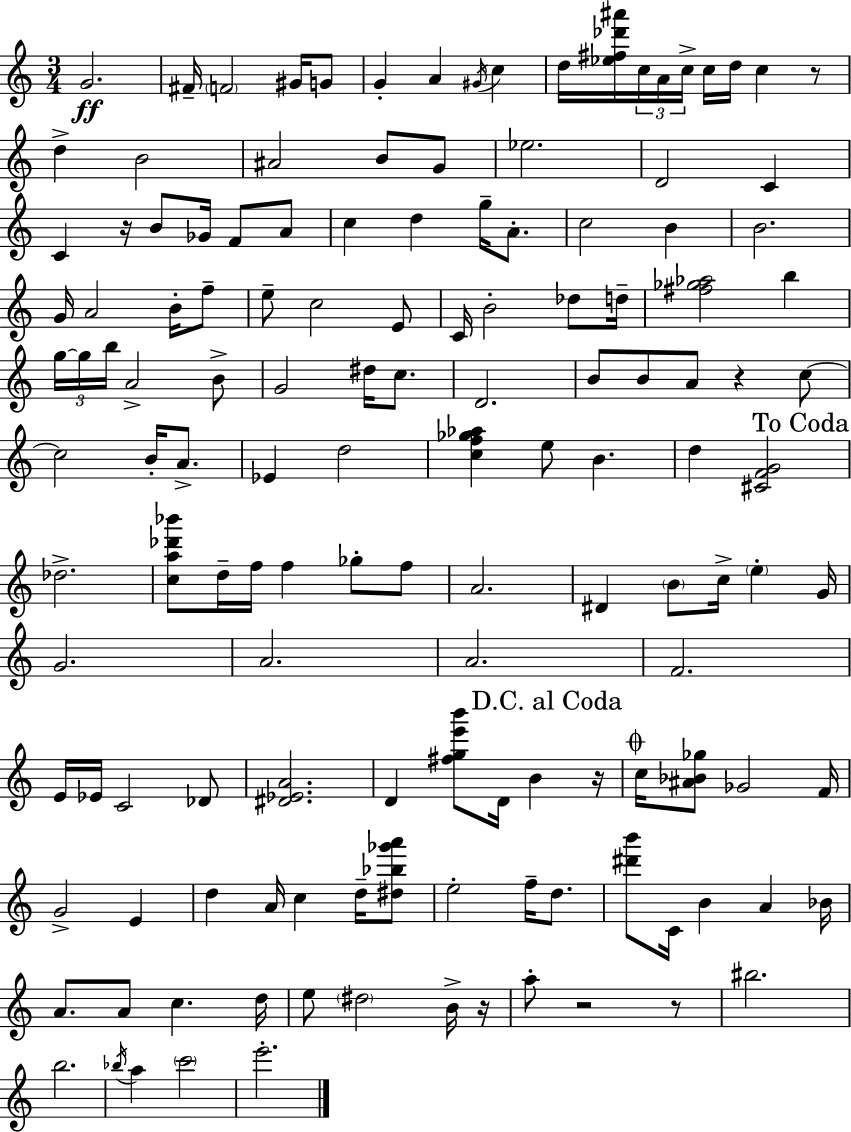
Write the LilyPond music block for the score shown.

{
  \clef treble
  \numericTimeSignature
  \time 3/4
  \key a \minor
  g'2.\ff | fis'16-- \parenthesize f'2 gis'16 g'8 | g'4-. a'4 \acciaccatura { gis'16 } c''4 | d''16 <ees'' fis'' des''' ais'''>16 \tuplet 3/2 { c''16 a'16 c''16-> } c''16 d''16 c''4 r8 | \break d''4-> b'2 | ais'2 b'8 g'8 | ees''2. | d'2 c'4 | \break c'4 r16 b'8 ges'16 f'8 a'8 | c''4 d''4 g''16-- a'8.-. | c''2 b'4 | b'2. | \break g'16 a'2 b'16-. f''8-- | e''8-- c''2 e'8 | c'16 b'2-. des''8 d''16-- | <fis'' ges'' aes''>2 b''4 | \break \tuplet 3/2 { g''16~ g''16 b''16 } a'2-> b'8-> | g'2 dis''16 c''8. | d'2. | b'8 b'8 a'8 r4 c''8~ | \break c''2 b'16-. a'8.-> | ees'4 d''2 | <c'' f'' ges'' aes''>4 e''8 b'4. | d''4 <cis' f' g'>2 | \break \once \override Score.RehearsalMark.break-visibility = #begin-of-line-invisible \once \override Score.RehearsalMark.self-alignment-X = #RIGHT \mark "To Coda" des''2.-> | <c'' a'' des''' bes'''>8 d''16-- f''16 f''4 ges''8-. f''8 | a'2. | dis'4 \parenthesize b'8 c''16-> \parenthesize e''4-. g'16 | \break g'2. | a'2. | a'2. | f'2. | \break e'16 ees'16 c'2 des'8 | <dis' ees' a'>2. | d'4 <fis'' g'' e''' b'''>8 d'16 b'4 r16 | \once \override Score.RehearsalMark.break-visibility = #begin-of-line-invisible \once \override Score.RehearsalMark.self-alignment-X = #RIGHT \mark "D.C. al Coda" <>^\markup { \musicglyph "scripts.coda" } c''16 <ais' bes' ges''>8 ges'2 f'16 | \break g'2-> e'4 | d''4 a'16 c''4 d''16-- <dis'' bes'' ges''' a'''>8 | e''2-. f''16-- d''8. | <dis''' b'''>8 c'16 b'4 a'4 bes'16 | \break a'8. a'8 c''4. d''16 | e''8 \parenthesize dis''2 b'16-> r16 | a''8-. r2 r8 | bis''2. | \break b''2. | \acciaccatura { bes''16 } a''4 \parenthesize c'''2 | e'''2.-. | \bar "|."
}